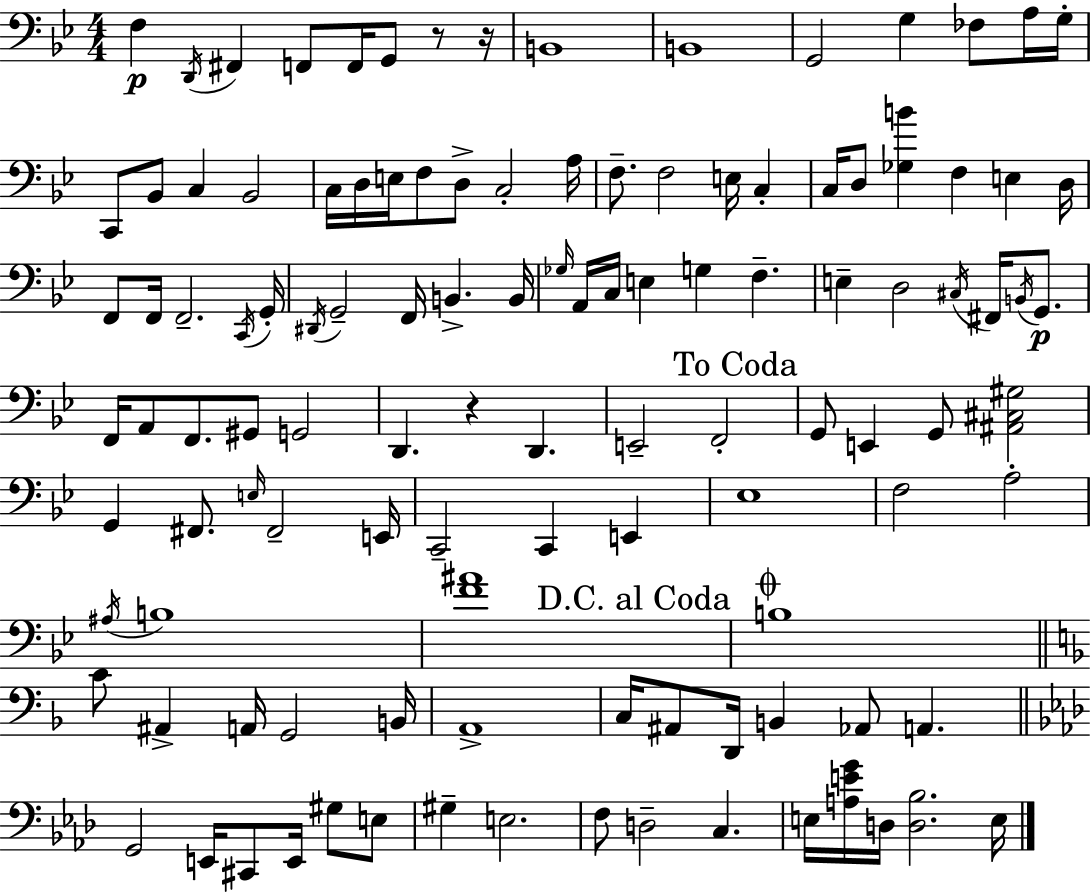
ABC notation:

X:1
T:
M:4/4
L:1/8
K:Gm clef=bass
!p!F,2 {/D,,/2} ^F,,2 =F,, =F,,/2 G,, z z/2 | =B,,8 | =B,,8 | G,,4 G,2 _F, A,/2 .G,/2 |
C,, B,, C,2 B,,4 | C,/2 D,/2 =E,/2 F, !accent!D, .C,4 A,/2 | !tenuto!F,3/2 F,4 =E,/2 .C,2 | C,/2 D, [_G,=B]2 F,2 =E,2 D,/2 |
F,, F,,/2 !tenuto!F,,6 {/C,,/2} .G,,/2 | {/^D,,/2} !tenuto!G,,4 F,,/2 !accent!=B,,3 =B,,/2 | {_G,/2} A,,/2 C,/2 =E,2 =G,2 !tenuto!F,3 | !tenuto!=E,2 D,4 {/^C,/2} ^F,,/2 {/=B,,/2} !p!G,,3/2 |
F,,/2 A,, F,,3/2 ^G,, =G,,4 | D,,3 z2 D,,3 | !tenuto!=E,,4 .F,,4 "^To Coda"| G,, =E,,2 G,, [^A,,^C,^G,]4 |
G,,2 ^F,,3/2 {=E,/2} !tenuto!^F,,4 =E,,/2 | !tenuto!C,,4 C,,2 =E,,2 | E,8 | F,4 .A,4 |
{/^A,/2} =B,8 | [F^A]8 "^D.C. al Coda"| !coda!=B,8 ||
K:Dm clef=bass
C !accent!^A,,2 =A,,/2 G,,4 =B,,/2 | !accent!A,,8 | C,/2 ^A,, D,,/2 =B,,2 _A,, =A,,3 ||
K:Ab clef=bass
G,,4 =E,,/2 ^C,, =E,,/2 ^G, =E, | !tenuto!^G,2 =E,6 | F, !tenuto!=D,4 C,3 | =E,/2 [=A,=EG]/2 =D,/2 [=D,B,]6 =E,/2 |]